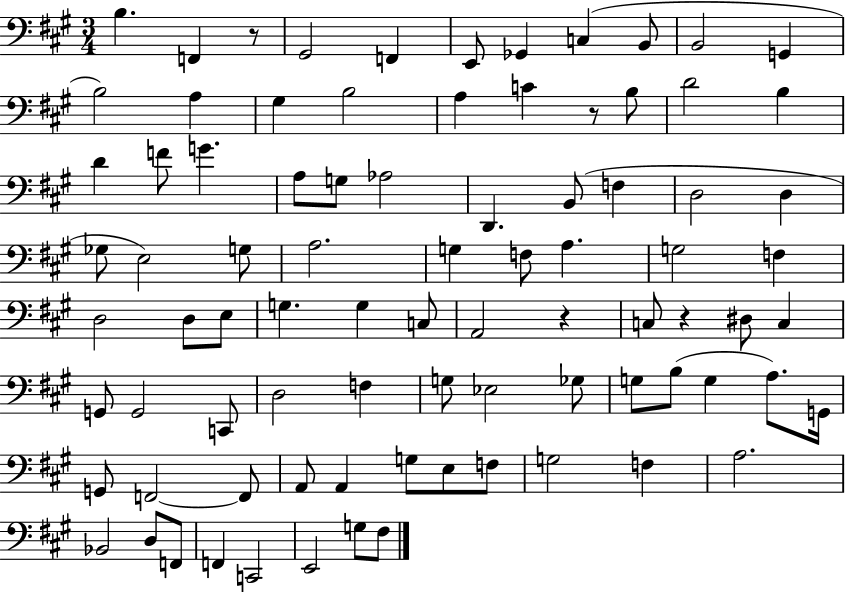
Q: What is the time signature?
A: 3/4